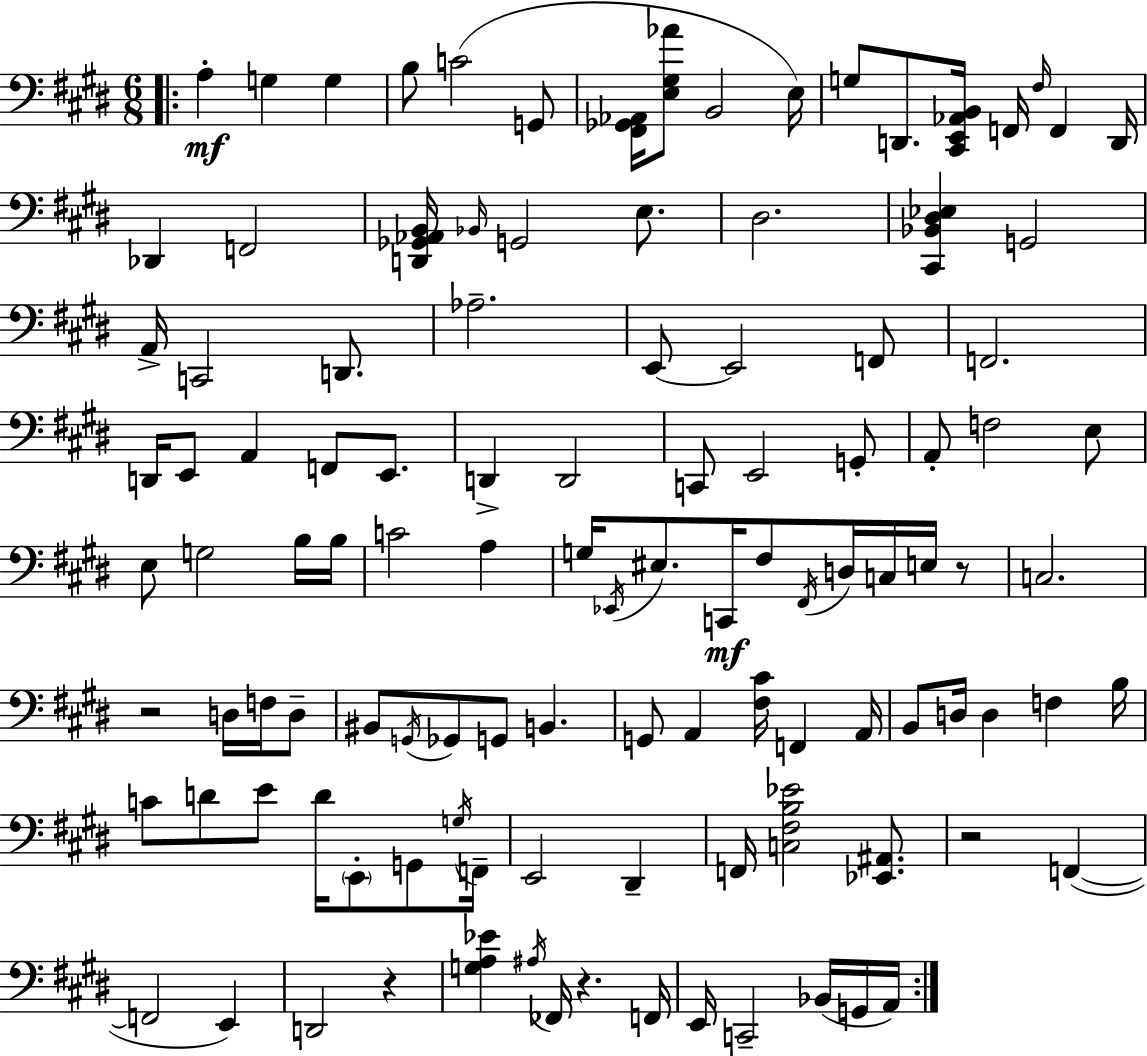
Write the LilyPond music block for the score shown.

{
  \clef bass
  \numericTimeSignature
  \time 6/8
  \key e \major
  \repeat volta 2 { \bar ".|:" a4-.\mf g4 g4 | b8 c'2( g,8 | <fis, ges, aes,>16 <e gis aes'>8 b,2 e16) | g8 d,8. <cis, e, aes, b,>16 f,16 \grace { fis16 } f,4 d,16 | \break des,4 f,2 | <d, ges, aes, b,>16 \grace { bes,16 } g,2 e8. | dis2. | <cis, bes, dis ees>4 g,2 | \break a,16-> c,2 d,8. | aes2.-- | e,8~ e,2 f,8 | f,2. | \break d,16 e,8 a,4 f,8 e,8. | d,4-> d,2 | c,8 e,2 g,8-. | a,8-. f2 e8 | \break e8 g2 b16 b16 | c'2 a4 | g16 \acciaccatura { ees,16 } eis8. c,16\mf fis8 \acciaccatura { fis,16 } d16 c16 e16 r8 | c2. | \break r2 d16 f16 d8-- | bis,8 \acciaccatura { g,16 } ges,8 g,8 b,4. | g,8 a,4 <fis cis'>16 f,4 a,16 | b,8 d16 d4 f4 b16 | \break c'8 d'8 e'8 d'16 \parenthesize e,8-. g,8 \acciaccatura { g16 } f,16-- | e,2 dis,4-- | f,16 <c fis b ees'>2 <ees, ais,>8. | r2 f,4~( | \break f,2 e,4) | d,2 r4 | <g a ees'>4 \acciaccatura { ais16 } fes,16 r4. f,16 | e,16 c,2-- bes,16( g,16 a,16) | \break }
}